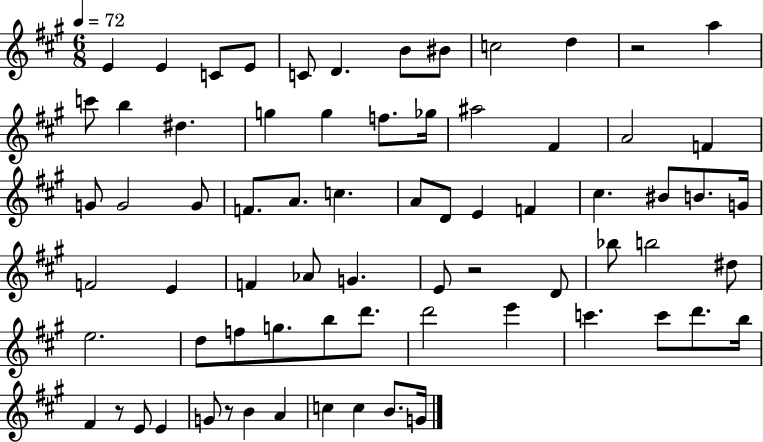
{
  \clef treble
  \numericTimeSignature
  \time 6/8
  \key a \major
  \tempo 4 = 72
  e'4 e'4 c'8 e'8 | c'8 d'4. b'8 bis'8 | c''2 d''4 | r2 a''4 | \break c'''8 b''4 dis''4. | g''4 g''4 f''8. ges''16 | ais''2 fis'4 | a'2 f'4 | \break g'8 g'2 g'8 | f'8. a'8. c''4. | a'8 d'8 e'4 f'4 | cis''4. bis'8 b'8. g'16 | \break f'2 e'4 | f'4 aes'8 g'4. | e'8 r2 d'8 | bes''8 b''2 dis''8 | \break e''2. | d''8 f''8 g''8. b''8 d'''8. | d'''2 e'''4 | c'''4. c'''8 d'''8. b''16 | \break fis'4 r8 e'8 e'4 | g'8 r8 b'4 a'4 | c''4 c''4 b'8. g'16 | \bar "|."
}